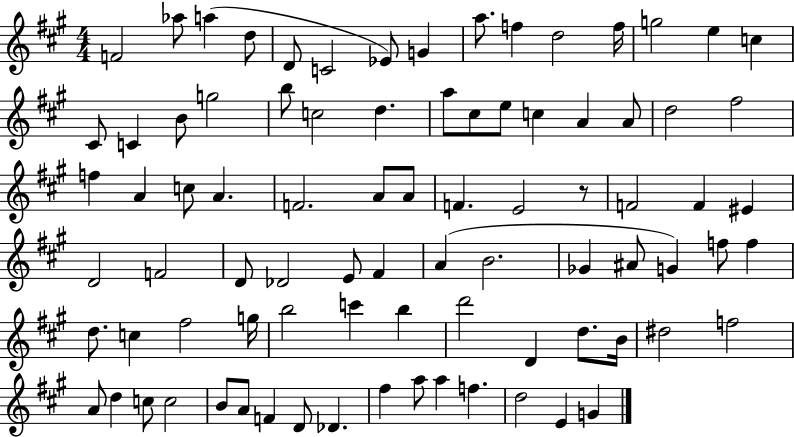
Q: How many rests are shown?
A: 1